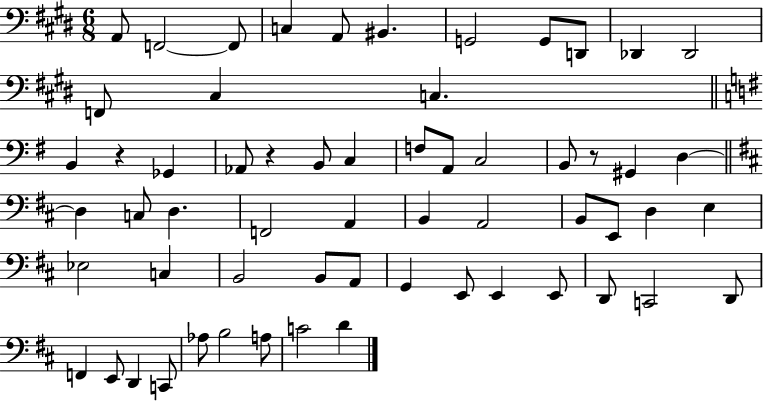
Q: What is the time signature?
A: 6/8